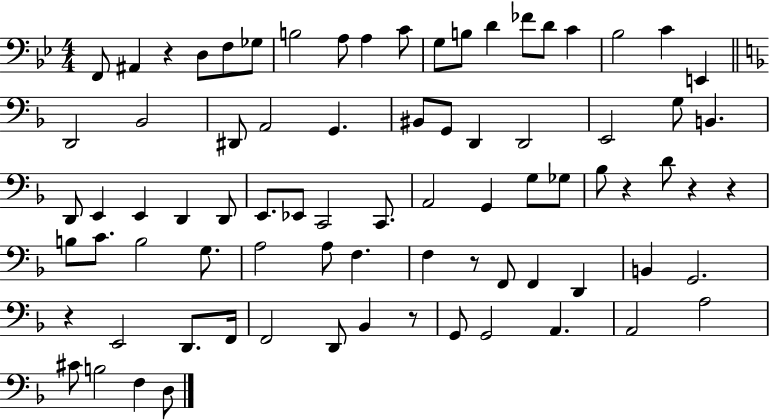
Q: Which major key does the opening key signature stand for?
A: Bb major